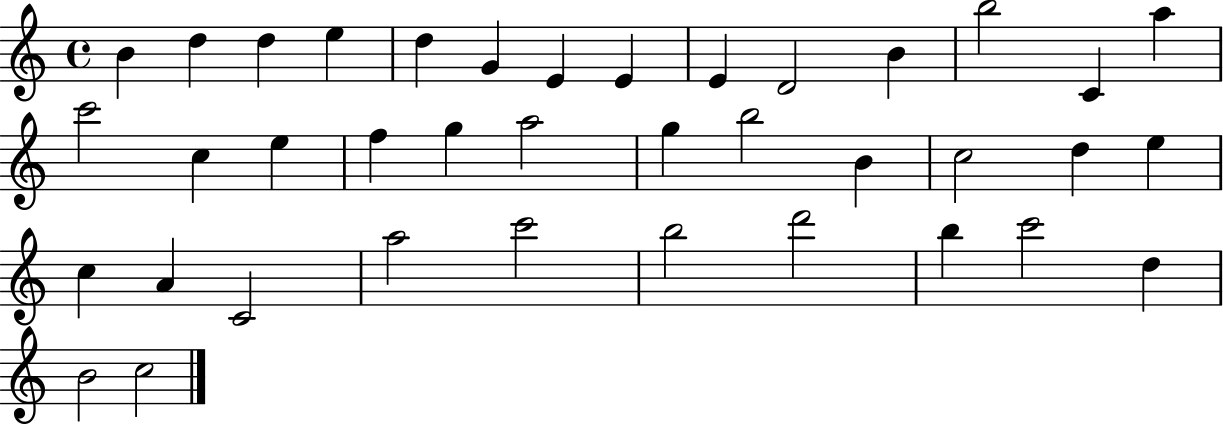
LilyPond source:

{
  \clef treble
  \time 4/4
  \defaultTimeSignature
  \key c \major
  b'4 d''4 d''4 e''4 | d''4 g'4 e'4 e'4 | e'4 d'2 b'4 | b''2 c'4 a''4 | \break c'''2 c''4 e''4 | f''4 g''4 a''2 | g''4 b''2 b'4 | c''2 d''4 e''4 | \break c''4 a'4 c'2 | a''2 c'''2 | b''2 d'''2 | b''4 c'''2 d''4 | \break b'2 c''2 | \bar "|."
}